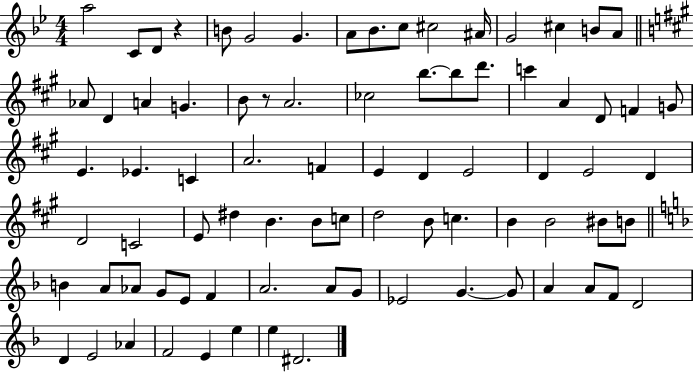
A5/h C4/e D4/e R/q B4/e G4/h G4/q. A4/e Bb4/e. C5/e C#5/h A#4/s G4/h C#5/q B4/e A4/e Ab4/e D4/q A4/q G4/q. B4/e R/e A4/h. Cb5/h B5/e. B5/e D6/e. C6/q A4/q D4/e F4/q G4/e E4/q. Eb4/q. C4/q A4/h. F4/q E4/q D4/q E4/h D4/q E4/h D4/q D4/h C4/h E4/e D#5/q B4/q. B4/e C5/e D5/h B4/e C5/q. B4/q B4/h B#4/e B4/e B4/q A4/e Ab4/e G4/e E4/e F4/q A4/h. A4/e G4/e Eb4/h G4/q. G4/e A4/q A4/e F4/e D4/h D4/q E4/h Ab4/q F4/h E4/q E5/q E5/q D#4/h.